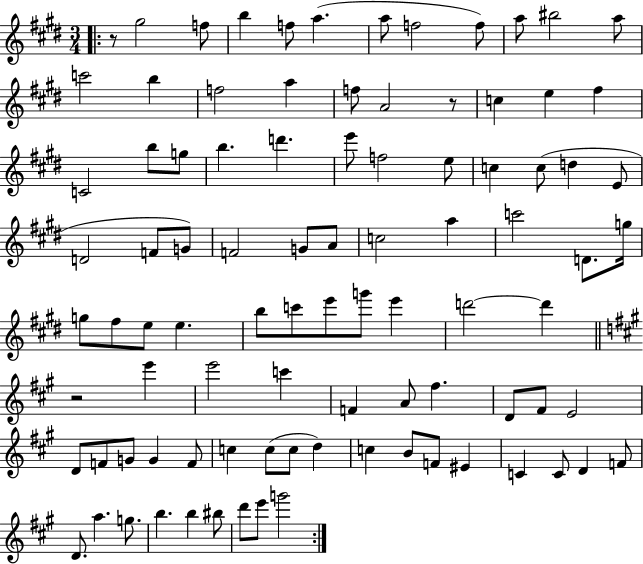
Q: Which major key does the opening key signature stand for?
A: E major